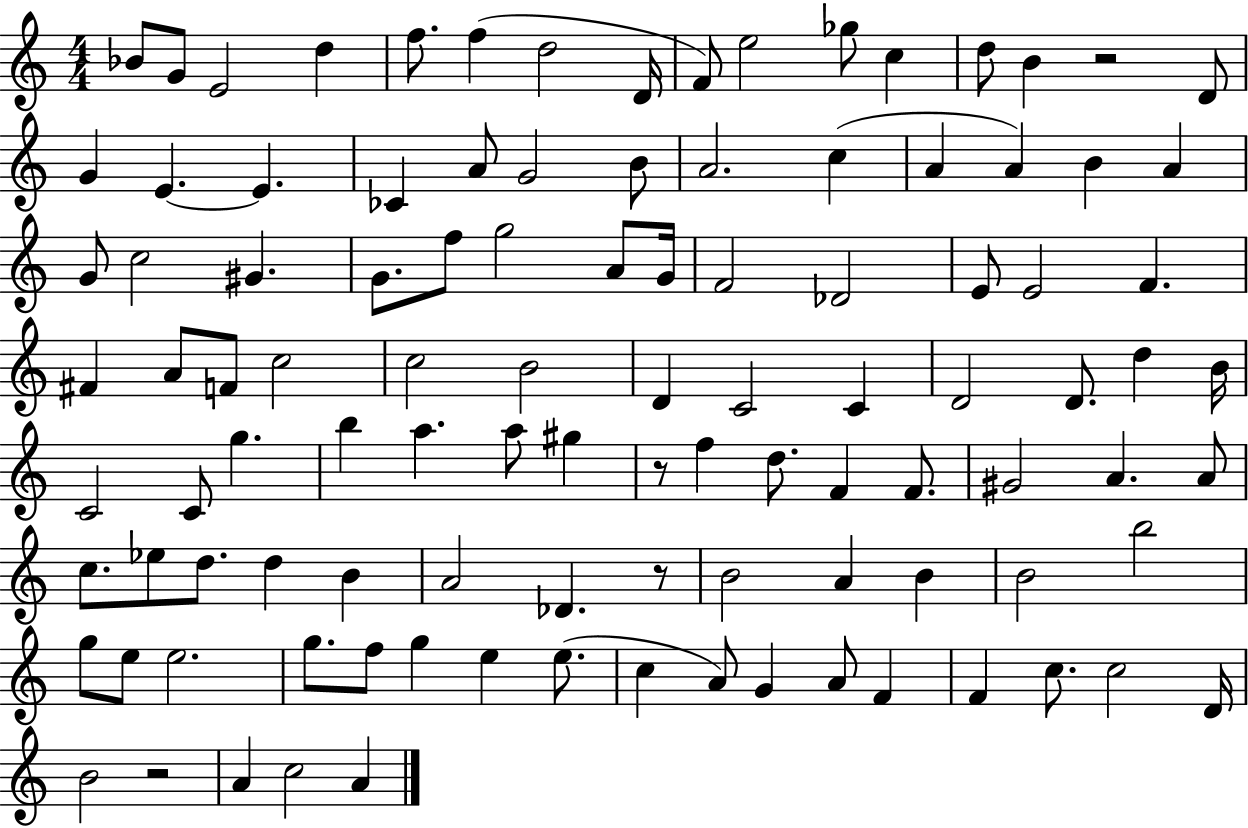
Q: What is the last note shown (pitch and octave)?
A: A4